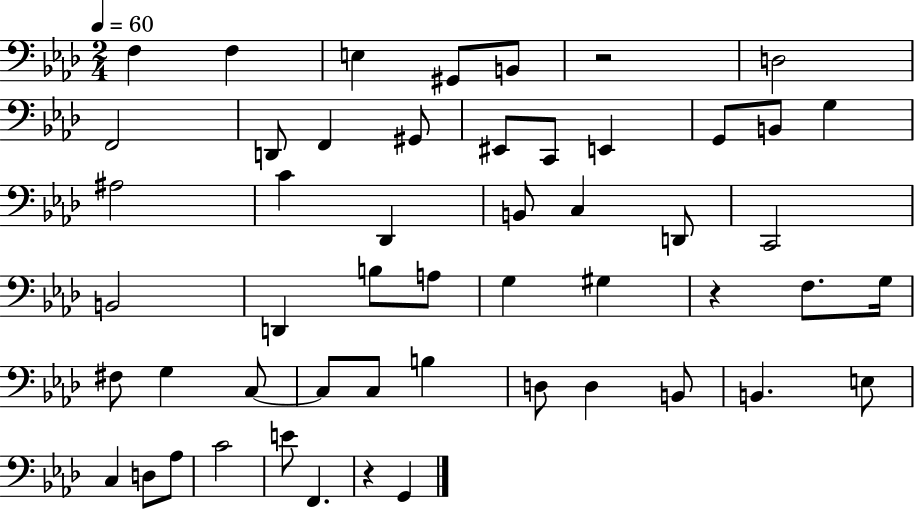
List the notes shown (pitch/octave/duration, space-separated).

F3/q F3/q E3/q G#2/e B2/e R/h D3/h F2/h D2/e F2/q G#2/e E#2/e C2/e E2/q G2/e B2/e G3/q A#3/h C4/q Db2/q B2/e C3/q D2/e C2/h B2/h D2/q B3/e A3/e G3/q G#3/q R/q F3/e. G3/s F#3/e G3/q C3/e C3/e C3/e B3/q D3/e D3/q B2/e B2/q. E3/e C3/q D3/e Ab3/e C4/h E4/e F2/q. R/q G2/q